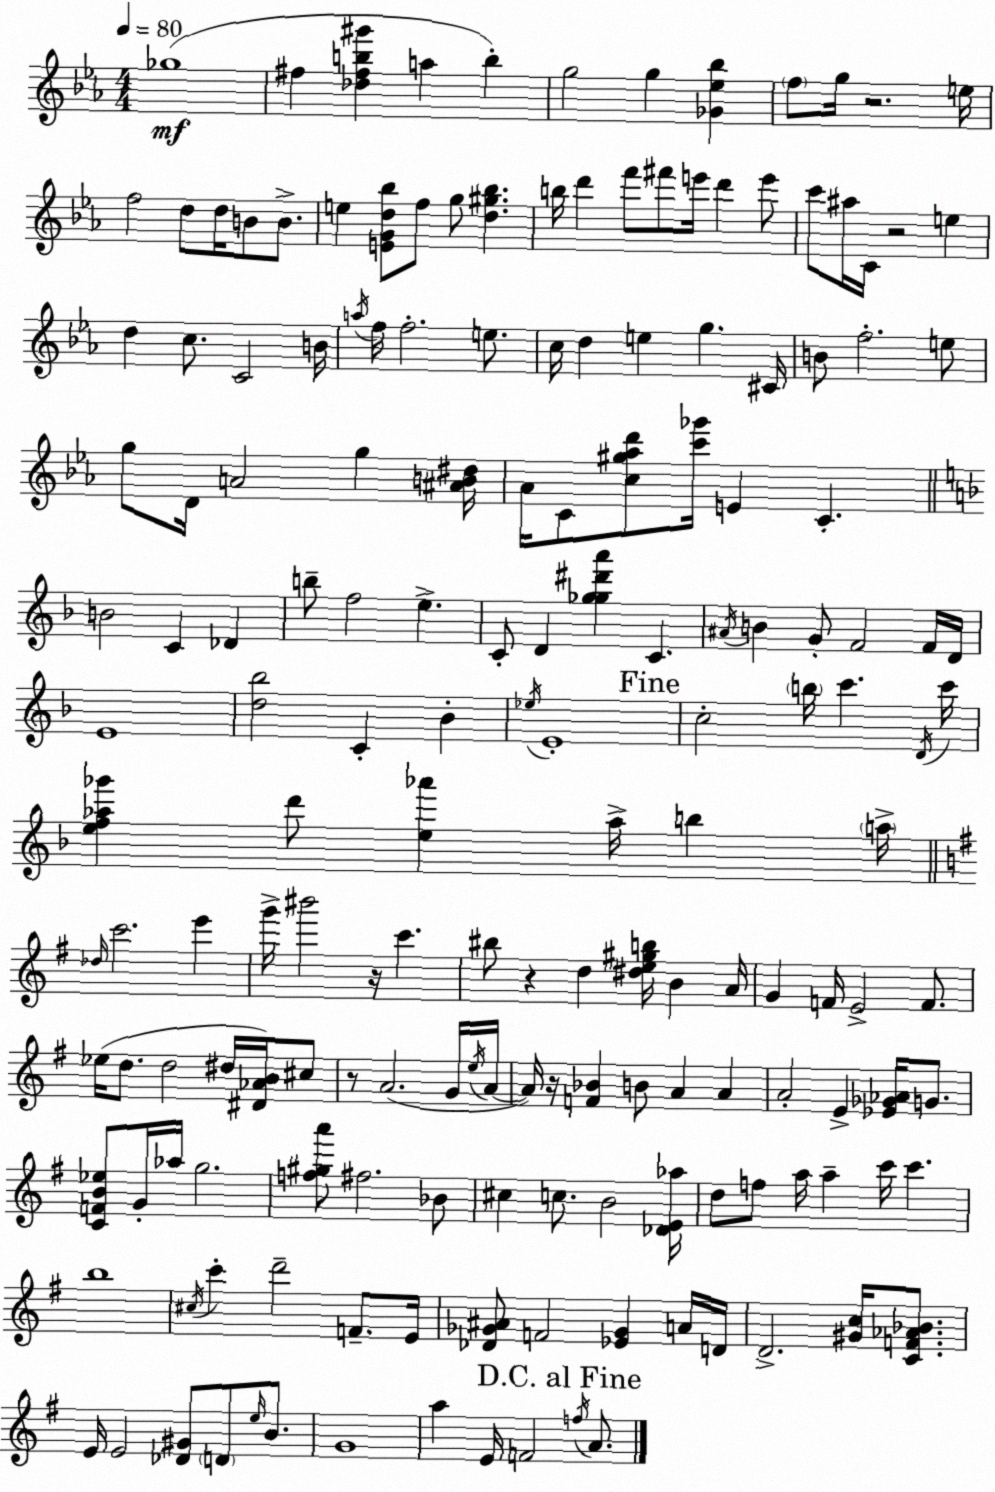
X:1
T:
M:4/4
L:1/8
Q:1/4=80
K:Eb
(!mf!_g8 | ^f2 [_d^f=b^g']2 =a2 .=b2) | g4 g2 [_Geb]2 | f g/2 z6 =e/2 |
f4 d d/2 =B !accent!=B3/2 | =e2 [=EGdb] f g [d^gb]3 | =b/2 d'2 f' ^f' =e'/2 d'2 =e' | c' ^a/2 C/2 z4 =e2 |
d2 c3/2 C4 =B/2 | {/=a/2} f/2 .f6 =e3/2 | c/2 d2 =e2 g3 ^C/2 | =B .f6 =e |
g D/2 =A4 g2 [^A=B^d]/2 | A/2 C [c^gad'] [c'_g']/2 =E2 .C3 ||
K:F
=B4 C2 _D2 | !tenuto!=b f4 !accent!e3 | .C D2 [_g_g^d'a']2 C3 | {/^A/2} =B2 .G F4 F/2 D/2 |
E8 | [db]4 .C2 .B2 | {/_e/2} .=E8 "^Fine"| .c4 =b/2 c'3 {/D/2} c'/2 |
[ef_a_g']2 d' [e_a']2 !accent!_a/2 =b2 !accent!=a/2 ||
K:G
{_d/2} c'6 e'2 | !accent!g'/2 ^b'4 z/2 c'3 | ^b z2 d2 [^de^g=b]/2 =B2 A/2 | G2 =F/2 !accent!E4 =F3/2 |
(_e/2 d3/2 d4 ^d/2 [^D_AB]/2) ^c | z (A6 G/2 {/e/2} A/2- | A/2) z/2 [=F_B]2 =B A2 A2 | .A4 !accent!E2 [_E_G_A]/2 =G3/2 |
[C=FB_e] .G/2 _a/2 g6 | [=f^ga'] ^f6 _B | ^c2 =c3/2 B4 [_DE_a]/2 | d =f a/2 !tenuto!a2 c'/2 c'3 |
b8 | {/^c/2} .=c'2 !tenuto!d'4 !tenuto!=F3/2 E/2 | [_D_G^A] =F4 [_E_G]2 =A/2 =D/2 | !accent!D6 [^Gc]/2 [C=F_A_B]3/2 |
E/2 E4 [_D^G] =D {e/2} B3/2 | G8 | a2 E/2 =F4 {/=f/2} A3/2 "^D.C. al Fine"|]